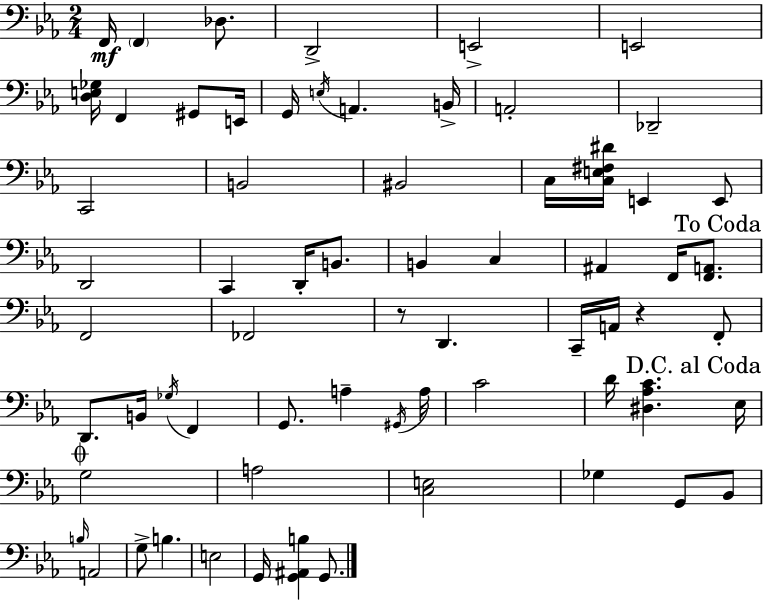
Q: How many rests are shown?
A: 2